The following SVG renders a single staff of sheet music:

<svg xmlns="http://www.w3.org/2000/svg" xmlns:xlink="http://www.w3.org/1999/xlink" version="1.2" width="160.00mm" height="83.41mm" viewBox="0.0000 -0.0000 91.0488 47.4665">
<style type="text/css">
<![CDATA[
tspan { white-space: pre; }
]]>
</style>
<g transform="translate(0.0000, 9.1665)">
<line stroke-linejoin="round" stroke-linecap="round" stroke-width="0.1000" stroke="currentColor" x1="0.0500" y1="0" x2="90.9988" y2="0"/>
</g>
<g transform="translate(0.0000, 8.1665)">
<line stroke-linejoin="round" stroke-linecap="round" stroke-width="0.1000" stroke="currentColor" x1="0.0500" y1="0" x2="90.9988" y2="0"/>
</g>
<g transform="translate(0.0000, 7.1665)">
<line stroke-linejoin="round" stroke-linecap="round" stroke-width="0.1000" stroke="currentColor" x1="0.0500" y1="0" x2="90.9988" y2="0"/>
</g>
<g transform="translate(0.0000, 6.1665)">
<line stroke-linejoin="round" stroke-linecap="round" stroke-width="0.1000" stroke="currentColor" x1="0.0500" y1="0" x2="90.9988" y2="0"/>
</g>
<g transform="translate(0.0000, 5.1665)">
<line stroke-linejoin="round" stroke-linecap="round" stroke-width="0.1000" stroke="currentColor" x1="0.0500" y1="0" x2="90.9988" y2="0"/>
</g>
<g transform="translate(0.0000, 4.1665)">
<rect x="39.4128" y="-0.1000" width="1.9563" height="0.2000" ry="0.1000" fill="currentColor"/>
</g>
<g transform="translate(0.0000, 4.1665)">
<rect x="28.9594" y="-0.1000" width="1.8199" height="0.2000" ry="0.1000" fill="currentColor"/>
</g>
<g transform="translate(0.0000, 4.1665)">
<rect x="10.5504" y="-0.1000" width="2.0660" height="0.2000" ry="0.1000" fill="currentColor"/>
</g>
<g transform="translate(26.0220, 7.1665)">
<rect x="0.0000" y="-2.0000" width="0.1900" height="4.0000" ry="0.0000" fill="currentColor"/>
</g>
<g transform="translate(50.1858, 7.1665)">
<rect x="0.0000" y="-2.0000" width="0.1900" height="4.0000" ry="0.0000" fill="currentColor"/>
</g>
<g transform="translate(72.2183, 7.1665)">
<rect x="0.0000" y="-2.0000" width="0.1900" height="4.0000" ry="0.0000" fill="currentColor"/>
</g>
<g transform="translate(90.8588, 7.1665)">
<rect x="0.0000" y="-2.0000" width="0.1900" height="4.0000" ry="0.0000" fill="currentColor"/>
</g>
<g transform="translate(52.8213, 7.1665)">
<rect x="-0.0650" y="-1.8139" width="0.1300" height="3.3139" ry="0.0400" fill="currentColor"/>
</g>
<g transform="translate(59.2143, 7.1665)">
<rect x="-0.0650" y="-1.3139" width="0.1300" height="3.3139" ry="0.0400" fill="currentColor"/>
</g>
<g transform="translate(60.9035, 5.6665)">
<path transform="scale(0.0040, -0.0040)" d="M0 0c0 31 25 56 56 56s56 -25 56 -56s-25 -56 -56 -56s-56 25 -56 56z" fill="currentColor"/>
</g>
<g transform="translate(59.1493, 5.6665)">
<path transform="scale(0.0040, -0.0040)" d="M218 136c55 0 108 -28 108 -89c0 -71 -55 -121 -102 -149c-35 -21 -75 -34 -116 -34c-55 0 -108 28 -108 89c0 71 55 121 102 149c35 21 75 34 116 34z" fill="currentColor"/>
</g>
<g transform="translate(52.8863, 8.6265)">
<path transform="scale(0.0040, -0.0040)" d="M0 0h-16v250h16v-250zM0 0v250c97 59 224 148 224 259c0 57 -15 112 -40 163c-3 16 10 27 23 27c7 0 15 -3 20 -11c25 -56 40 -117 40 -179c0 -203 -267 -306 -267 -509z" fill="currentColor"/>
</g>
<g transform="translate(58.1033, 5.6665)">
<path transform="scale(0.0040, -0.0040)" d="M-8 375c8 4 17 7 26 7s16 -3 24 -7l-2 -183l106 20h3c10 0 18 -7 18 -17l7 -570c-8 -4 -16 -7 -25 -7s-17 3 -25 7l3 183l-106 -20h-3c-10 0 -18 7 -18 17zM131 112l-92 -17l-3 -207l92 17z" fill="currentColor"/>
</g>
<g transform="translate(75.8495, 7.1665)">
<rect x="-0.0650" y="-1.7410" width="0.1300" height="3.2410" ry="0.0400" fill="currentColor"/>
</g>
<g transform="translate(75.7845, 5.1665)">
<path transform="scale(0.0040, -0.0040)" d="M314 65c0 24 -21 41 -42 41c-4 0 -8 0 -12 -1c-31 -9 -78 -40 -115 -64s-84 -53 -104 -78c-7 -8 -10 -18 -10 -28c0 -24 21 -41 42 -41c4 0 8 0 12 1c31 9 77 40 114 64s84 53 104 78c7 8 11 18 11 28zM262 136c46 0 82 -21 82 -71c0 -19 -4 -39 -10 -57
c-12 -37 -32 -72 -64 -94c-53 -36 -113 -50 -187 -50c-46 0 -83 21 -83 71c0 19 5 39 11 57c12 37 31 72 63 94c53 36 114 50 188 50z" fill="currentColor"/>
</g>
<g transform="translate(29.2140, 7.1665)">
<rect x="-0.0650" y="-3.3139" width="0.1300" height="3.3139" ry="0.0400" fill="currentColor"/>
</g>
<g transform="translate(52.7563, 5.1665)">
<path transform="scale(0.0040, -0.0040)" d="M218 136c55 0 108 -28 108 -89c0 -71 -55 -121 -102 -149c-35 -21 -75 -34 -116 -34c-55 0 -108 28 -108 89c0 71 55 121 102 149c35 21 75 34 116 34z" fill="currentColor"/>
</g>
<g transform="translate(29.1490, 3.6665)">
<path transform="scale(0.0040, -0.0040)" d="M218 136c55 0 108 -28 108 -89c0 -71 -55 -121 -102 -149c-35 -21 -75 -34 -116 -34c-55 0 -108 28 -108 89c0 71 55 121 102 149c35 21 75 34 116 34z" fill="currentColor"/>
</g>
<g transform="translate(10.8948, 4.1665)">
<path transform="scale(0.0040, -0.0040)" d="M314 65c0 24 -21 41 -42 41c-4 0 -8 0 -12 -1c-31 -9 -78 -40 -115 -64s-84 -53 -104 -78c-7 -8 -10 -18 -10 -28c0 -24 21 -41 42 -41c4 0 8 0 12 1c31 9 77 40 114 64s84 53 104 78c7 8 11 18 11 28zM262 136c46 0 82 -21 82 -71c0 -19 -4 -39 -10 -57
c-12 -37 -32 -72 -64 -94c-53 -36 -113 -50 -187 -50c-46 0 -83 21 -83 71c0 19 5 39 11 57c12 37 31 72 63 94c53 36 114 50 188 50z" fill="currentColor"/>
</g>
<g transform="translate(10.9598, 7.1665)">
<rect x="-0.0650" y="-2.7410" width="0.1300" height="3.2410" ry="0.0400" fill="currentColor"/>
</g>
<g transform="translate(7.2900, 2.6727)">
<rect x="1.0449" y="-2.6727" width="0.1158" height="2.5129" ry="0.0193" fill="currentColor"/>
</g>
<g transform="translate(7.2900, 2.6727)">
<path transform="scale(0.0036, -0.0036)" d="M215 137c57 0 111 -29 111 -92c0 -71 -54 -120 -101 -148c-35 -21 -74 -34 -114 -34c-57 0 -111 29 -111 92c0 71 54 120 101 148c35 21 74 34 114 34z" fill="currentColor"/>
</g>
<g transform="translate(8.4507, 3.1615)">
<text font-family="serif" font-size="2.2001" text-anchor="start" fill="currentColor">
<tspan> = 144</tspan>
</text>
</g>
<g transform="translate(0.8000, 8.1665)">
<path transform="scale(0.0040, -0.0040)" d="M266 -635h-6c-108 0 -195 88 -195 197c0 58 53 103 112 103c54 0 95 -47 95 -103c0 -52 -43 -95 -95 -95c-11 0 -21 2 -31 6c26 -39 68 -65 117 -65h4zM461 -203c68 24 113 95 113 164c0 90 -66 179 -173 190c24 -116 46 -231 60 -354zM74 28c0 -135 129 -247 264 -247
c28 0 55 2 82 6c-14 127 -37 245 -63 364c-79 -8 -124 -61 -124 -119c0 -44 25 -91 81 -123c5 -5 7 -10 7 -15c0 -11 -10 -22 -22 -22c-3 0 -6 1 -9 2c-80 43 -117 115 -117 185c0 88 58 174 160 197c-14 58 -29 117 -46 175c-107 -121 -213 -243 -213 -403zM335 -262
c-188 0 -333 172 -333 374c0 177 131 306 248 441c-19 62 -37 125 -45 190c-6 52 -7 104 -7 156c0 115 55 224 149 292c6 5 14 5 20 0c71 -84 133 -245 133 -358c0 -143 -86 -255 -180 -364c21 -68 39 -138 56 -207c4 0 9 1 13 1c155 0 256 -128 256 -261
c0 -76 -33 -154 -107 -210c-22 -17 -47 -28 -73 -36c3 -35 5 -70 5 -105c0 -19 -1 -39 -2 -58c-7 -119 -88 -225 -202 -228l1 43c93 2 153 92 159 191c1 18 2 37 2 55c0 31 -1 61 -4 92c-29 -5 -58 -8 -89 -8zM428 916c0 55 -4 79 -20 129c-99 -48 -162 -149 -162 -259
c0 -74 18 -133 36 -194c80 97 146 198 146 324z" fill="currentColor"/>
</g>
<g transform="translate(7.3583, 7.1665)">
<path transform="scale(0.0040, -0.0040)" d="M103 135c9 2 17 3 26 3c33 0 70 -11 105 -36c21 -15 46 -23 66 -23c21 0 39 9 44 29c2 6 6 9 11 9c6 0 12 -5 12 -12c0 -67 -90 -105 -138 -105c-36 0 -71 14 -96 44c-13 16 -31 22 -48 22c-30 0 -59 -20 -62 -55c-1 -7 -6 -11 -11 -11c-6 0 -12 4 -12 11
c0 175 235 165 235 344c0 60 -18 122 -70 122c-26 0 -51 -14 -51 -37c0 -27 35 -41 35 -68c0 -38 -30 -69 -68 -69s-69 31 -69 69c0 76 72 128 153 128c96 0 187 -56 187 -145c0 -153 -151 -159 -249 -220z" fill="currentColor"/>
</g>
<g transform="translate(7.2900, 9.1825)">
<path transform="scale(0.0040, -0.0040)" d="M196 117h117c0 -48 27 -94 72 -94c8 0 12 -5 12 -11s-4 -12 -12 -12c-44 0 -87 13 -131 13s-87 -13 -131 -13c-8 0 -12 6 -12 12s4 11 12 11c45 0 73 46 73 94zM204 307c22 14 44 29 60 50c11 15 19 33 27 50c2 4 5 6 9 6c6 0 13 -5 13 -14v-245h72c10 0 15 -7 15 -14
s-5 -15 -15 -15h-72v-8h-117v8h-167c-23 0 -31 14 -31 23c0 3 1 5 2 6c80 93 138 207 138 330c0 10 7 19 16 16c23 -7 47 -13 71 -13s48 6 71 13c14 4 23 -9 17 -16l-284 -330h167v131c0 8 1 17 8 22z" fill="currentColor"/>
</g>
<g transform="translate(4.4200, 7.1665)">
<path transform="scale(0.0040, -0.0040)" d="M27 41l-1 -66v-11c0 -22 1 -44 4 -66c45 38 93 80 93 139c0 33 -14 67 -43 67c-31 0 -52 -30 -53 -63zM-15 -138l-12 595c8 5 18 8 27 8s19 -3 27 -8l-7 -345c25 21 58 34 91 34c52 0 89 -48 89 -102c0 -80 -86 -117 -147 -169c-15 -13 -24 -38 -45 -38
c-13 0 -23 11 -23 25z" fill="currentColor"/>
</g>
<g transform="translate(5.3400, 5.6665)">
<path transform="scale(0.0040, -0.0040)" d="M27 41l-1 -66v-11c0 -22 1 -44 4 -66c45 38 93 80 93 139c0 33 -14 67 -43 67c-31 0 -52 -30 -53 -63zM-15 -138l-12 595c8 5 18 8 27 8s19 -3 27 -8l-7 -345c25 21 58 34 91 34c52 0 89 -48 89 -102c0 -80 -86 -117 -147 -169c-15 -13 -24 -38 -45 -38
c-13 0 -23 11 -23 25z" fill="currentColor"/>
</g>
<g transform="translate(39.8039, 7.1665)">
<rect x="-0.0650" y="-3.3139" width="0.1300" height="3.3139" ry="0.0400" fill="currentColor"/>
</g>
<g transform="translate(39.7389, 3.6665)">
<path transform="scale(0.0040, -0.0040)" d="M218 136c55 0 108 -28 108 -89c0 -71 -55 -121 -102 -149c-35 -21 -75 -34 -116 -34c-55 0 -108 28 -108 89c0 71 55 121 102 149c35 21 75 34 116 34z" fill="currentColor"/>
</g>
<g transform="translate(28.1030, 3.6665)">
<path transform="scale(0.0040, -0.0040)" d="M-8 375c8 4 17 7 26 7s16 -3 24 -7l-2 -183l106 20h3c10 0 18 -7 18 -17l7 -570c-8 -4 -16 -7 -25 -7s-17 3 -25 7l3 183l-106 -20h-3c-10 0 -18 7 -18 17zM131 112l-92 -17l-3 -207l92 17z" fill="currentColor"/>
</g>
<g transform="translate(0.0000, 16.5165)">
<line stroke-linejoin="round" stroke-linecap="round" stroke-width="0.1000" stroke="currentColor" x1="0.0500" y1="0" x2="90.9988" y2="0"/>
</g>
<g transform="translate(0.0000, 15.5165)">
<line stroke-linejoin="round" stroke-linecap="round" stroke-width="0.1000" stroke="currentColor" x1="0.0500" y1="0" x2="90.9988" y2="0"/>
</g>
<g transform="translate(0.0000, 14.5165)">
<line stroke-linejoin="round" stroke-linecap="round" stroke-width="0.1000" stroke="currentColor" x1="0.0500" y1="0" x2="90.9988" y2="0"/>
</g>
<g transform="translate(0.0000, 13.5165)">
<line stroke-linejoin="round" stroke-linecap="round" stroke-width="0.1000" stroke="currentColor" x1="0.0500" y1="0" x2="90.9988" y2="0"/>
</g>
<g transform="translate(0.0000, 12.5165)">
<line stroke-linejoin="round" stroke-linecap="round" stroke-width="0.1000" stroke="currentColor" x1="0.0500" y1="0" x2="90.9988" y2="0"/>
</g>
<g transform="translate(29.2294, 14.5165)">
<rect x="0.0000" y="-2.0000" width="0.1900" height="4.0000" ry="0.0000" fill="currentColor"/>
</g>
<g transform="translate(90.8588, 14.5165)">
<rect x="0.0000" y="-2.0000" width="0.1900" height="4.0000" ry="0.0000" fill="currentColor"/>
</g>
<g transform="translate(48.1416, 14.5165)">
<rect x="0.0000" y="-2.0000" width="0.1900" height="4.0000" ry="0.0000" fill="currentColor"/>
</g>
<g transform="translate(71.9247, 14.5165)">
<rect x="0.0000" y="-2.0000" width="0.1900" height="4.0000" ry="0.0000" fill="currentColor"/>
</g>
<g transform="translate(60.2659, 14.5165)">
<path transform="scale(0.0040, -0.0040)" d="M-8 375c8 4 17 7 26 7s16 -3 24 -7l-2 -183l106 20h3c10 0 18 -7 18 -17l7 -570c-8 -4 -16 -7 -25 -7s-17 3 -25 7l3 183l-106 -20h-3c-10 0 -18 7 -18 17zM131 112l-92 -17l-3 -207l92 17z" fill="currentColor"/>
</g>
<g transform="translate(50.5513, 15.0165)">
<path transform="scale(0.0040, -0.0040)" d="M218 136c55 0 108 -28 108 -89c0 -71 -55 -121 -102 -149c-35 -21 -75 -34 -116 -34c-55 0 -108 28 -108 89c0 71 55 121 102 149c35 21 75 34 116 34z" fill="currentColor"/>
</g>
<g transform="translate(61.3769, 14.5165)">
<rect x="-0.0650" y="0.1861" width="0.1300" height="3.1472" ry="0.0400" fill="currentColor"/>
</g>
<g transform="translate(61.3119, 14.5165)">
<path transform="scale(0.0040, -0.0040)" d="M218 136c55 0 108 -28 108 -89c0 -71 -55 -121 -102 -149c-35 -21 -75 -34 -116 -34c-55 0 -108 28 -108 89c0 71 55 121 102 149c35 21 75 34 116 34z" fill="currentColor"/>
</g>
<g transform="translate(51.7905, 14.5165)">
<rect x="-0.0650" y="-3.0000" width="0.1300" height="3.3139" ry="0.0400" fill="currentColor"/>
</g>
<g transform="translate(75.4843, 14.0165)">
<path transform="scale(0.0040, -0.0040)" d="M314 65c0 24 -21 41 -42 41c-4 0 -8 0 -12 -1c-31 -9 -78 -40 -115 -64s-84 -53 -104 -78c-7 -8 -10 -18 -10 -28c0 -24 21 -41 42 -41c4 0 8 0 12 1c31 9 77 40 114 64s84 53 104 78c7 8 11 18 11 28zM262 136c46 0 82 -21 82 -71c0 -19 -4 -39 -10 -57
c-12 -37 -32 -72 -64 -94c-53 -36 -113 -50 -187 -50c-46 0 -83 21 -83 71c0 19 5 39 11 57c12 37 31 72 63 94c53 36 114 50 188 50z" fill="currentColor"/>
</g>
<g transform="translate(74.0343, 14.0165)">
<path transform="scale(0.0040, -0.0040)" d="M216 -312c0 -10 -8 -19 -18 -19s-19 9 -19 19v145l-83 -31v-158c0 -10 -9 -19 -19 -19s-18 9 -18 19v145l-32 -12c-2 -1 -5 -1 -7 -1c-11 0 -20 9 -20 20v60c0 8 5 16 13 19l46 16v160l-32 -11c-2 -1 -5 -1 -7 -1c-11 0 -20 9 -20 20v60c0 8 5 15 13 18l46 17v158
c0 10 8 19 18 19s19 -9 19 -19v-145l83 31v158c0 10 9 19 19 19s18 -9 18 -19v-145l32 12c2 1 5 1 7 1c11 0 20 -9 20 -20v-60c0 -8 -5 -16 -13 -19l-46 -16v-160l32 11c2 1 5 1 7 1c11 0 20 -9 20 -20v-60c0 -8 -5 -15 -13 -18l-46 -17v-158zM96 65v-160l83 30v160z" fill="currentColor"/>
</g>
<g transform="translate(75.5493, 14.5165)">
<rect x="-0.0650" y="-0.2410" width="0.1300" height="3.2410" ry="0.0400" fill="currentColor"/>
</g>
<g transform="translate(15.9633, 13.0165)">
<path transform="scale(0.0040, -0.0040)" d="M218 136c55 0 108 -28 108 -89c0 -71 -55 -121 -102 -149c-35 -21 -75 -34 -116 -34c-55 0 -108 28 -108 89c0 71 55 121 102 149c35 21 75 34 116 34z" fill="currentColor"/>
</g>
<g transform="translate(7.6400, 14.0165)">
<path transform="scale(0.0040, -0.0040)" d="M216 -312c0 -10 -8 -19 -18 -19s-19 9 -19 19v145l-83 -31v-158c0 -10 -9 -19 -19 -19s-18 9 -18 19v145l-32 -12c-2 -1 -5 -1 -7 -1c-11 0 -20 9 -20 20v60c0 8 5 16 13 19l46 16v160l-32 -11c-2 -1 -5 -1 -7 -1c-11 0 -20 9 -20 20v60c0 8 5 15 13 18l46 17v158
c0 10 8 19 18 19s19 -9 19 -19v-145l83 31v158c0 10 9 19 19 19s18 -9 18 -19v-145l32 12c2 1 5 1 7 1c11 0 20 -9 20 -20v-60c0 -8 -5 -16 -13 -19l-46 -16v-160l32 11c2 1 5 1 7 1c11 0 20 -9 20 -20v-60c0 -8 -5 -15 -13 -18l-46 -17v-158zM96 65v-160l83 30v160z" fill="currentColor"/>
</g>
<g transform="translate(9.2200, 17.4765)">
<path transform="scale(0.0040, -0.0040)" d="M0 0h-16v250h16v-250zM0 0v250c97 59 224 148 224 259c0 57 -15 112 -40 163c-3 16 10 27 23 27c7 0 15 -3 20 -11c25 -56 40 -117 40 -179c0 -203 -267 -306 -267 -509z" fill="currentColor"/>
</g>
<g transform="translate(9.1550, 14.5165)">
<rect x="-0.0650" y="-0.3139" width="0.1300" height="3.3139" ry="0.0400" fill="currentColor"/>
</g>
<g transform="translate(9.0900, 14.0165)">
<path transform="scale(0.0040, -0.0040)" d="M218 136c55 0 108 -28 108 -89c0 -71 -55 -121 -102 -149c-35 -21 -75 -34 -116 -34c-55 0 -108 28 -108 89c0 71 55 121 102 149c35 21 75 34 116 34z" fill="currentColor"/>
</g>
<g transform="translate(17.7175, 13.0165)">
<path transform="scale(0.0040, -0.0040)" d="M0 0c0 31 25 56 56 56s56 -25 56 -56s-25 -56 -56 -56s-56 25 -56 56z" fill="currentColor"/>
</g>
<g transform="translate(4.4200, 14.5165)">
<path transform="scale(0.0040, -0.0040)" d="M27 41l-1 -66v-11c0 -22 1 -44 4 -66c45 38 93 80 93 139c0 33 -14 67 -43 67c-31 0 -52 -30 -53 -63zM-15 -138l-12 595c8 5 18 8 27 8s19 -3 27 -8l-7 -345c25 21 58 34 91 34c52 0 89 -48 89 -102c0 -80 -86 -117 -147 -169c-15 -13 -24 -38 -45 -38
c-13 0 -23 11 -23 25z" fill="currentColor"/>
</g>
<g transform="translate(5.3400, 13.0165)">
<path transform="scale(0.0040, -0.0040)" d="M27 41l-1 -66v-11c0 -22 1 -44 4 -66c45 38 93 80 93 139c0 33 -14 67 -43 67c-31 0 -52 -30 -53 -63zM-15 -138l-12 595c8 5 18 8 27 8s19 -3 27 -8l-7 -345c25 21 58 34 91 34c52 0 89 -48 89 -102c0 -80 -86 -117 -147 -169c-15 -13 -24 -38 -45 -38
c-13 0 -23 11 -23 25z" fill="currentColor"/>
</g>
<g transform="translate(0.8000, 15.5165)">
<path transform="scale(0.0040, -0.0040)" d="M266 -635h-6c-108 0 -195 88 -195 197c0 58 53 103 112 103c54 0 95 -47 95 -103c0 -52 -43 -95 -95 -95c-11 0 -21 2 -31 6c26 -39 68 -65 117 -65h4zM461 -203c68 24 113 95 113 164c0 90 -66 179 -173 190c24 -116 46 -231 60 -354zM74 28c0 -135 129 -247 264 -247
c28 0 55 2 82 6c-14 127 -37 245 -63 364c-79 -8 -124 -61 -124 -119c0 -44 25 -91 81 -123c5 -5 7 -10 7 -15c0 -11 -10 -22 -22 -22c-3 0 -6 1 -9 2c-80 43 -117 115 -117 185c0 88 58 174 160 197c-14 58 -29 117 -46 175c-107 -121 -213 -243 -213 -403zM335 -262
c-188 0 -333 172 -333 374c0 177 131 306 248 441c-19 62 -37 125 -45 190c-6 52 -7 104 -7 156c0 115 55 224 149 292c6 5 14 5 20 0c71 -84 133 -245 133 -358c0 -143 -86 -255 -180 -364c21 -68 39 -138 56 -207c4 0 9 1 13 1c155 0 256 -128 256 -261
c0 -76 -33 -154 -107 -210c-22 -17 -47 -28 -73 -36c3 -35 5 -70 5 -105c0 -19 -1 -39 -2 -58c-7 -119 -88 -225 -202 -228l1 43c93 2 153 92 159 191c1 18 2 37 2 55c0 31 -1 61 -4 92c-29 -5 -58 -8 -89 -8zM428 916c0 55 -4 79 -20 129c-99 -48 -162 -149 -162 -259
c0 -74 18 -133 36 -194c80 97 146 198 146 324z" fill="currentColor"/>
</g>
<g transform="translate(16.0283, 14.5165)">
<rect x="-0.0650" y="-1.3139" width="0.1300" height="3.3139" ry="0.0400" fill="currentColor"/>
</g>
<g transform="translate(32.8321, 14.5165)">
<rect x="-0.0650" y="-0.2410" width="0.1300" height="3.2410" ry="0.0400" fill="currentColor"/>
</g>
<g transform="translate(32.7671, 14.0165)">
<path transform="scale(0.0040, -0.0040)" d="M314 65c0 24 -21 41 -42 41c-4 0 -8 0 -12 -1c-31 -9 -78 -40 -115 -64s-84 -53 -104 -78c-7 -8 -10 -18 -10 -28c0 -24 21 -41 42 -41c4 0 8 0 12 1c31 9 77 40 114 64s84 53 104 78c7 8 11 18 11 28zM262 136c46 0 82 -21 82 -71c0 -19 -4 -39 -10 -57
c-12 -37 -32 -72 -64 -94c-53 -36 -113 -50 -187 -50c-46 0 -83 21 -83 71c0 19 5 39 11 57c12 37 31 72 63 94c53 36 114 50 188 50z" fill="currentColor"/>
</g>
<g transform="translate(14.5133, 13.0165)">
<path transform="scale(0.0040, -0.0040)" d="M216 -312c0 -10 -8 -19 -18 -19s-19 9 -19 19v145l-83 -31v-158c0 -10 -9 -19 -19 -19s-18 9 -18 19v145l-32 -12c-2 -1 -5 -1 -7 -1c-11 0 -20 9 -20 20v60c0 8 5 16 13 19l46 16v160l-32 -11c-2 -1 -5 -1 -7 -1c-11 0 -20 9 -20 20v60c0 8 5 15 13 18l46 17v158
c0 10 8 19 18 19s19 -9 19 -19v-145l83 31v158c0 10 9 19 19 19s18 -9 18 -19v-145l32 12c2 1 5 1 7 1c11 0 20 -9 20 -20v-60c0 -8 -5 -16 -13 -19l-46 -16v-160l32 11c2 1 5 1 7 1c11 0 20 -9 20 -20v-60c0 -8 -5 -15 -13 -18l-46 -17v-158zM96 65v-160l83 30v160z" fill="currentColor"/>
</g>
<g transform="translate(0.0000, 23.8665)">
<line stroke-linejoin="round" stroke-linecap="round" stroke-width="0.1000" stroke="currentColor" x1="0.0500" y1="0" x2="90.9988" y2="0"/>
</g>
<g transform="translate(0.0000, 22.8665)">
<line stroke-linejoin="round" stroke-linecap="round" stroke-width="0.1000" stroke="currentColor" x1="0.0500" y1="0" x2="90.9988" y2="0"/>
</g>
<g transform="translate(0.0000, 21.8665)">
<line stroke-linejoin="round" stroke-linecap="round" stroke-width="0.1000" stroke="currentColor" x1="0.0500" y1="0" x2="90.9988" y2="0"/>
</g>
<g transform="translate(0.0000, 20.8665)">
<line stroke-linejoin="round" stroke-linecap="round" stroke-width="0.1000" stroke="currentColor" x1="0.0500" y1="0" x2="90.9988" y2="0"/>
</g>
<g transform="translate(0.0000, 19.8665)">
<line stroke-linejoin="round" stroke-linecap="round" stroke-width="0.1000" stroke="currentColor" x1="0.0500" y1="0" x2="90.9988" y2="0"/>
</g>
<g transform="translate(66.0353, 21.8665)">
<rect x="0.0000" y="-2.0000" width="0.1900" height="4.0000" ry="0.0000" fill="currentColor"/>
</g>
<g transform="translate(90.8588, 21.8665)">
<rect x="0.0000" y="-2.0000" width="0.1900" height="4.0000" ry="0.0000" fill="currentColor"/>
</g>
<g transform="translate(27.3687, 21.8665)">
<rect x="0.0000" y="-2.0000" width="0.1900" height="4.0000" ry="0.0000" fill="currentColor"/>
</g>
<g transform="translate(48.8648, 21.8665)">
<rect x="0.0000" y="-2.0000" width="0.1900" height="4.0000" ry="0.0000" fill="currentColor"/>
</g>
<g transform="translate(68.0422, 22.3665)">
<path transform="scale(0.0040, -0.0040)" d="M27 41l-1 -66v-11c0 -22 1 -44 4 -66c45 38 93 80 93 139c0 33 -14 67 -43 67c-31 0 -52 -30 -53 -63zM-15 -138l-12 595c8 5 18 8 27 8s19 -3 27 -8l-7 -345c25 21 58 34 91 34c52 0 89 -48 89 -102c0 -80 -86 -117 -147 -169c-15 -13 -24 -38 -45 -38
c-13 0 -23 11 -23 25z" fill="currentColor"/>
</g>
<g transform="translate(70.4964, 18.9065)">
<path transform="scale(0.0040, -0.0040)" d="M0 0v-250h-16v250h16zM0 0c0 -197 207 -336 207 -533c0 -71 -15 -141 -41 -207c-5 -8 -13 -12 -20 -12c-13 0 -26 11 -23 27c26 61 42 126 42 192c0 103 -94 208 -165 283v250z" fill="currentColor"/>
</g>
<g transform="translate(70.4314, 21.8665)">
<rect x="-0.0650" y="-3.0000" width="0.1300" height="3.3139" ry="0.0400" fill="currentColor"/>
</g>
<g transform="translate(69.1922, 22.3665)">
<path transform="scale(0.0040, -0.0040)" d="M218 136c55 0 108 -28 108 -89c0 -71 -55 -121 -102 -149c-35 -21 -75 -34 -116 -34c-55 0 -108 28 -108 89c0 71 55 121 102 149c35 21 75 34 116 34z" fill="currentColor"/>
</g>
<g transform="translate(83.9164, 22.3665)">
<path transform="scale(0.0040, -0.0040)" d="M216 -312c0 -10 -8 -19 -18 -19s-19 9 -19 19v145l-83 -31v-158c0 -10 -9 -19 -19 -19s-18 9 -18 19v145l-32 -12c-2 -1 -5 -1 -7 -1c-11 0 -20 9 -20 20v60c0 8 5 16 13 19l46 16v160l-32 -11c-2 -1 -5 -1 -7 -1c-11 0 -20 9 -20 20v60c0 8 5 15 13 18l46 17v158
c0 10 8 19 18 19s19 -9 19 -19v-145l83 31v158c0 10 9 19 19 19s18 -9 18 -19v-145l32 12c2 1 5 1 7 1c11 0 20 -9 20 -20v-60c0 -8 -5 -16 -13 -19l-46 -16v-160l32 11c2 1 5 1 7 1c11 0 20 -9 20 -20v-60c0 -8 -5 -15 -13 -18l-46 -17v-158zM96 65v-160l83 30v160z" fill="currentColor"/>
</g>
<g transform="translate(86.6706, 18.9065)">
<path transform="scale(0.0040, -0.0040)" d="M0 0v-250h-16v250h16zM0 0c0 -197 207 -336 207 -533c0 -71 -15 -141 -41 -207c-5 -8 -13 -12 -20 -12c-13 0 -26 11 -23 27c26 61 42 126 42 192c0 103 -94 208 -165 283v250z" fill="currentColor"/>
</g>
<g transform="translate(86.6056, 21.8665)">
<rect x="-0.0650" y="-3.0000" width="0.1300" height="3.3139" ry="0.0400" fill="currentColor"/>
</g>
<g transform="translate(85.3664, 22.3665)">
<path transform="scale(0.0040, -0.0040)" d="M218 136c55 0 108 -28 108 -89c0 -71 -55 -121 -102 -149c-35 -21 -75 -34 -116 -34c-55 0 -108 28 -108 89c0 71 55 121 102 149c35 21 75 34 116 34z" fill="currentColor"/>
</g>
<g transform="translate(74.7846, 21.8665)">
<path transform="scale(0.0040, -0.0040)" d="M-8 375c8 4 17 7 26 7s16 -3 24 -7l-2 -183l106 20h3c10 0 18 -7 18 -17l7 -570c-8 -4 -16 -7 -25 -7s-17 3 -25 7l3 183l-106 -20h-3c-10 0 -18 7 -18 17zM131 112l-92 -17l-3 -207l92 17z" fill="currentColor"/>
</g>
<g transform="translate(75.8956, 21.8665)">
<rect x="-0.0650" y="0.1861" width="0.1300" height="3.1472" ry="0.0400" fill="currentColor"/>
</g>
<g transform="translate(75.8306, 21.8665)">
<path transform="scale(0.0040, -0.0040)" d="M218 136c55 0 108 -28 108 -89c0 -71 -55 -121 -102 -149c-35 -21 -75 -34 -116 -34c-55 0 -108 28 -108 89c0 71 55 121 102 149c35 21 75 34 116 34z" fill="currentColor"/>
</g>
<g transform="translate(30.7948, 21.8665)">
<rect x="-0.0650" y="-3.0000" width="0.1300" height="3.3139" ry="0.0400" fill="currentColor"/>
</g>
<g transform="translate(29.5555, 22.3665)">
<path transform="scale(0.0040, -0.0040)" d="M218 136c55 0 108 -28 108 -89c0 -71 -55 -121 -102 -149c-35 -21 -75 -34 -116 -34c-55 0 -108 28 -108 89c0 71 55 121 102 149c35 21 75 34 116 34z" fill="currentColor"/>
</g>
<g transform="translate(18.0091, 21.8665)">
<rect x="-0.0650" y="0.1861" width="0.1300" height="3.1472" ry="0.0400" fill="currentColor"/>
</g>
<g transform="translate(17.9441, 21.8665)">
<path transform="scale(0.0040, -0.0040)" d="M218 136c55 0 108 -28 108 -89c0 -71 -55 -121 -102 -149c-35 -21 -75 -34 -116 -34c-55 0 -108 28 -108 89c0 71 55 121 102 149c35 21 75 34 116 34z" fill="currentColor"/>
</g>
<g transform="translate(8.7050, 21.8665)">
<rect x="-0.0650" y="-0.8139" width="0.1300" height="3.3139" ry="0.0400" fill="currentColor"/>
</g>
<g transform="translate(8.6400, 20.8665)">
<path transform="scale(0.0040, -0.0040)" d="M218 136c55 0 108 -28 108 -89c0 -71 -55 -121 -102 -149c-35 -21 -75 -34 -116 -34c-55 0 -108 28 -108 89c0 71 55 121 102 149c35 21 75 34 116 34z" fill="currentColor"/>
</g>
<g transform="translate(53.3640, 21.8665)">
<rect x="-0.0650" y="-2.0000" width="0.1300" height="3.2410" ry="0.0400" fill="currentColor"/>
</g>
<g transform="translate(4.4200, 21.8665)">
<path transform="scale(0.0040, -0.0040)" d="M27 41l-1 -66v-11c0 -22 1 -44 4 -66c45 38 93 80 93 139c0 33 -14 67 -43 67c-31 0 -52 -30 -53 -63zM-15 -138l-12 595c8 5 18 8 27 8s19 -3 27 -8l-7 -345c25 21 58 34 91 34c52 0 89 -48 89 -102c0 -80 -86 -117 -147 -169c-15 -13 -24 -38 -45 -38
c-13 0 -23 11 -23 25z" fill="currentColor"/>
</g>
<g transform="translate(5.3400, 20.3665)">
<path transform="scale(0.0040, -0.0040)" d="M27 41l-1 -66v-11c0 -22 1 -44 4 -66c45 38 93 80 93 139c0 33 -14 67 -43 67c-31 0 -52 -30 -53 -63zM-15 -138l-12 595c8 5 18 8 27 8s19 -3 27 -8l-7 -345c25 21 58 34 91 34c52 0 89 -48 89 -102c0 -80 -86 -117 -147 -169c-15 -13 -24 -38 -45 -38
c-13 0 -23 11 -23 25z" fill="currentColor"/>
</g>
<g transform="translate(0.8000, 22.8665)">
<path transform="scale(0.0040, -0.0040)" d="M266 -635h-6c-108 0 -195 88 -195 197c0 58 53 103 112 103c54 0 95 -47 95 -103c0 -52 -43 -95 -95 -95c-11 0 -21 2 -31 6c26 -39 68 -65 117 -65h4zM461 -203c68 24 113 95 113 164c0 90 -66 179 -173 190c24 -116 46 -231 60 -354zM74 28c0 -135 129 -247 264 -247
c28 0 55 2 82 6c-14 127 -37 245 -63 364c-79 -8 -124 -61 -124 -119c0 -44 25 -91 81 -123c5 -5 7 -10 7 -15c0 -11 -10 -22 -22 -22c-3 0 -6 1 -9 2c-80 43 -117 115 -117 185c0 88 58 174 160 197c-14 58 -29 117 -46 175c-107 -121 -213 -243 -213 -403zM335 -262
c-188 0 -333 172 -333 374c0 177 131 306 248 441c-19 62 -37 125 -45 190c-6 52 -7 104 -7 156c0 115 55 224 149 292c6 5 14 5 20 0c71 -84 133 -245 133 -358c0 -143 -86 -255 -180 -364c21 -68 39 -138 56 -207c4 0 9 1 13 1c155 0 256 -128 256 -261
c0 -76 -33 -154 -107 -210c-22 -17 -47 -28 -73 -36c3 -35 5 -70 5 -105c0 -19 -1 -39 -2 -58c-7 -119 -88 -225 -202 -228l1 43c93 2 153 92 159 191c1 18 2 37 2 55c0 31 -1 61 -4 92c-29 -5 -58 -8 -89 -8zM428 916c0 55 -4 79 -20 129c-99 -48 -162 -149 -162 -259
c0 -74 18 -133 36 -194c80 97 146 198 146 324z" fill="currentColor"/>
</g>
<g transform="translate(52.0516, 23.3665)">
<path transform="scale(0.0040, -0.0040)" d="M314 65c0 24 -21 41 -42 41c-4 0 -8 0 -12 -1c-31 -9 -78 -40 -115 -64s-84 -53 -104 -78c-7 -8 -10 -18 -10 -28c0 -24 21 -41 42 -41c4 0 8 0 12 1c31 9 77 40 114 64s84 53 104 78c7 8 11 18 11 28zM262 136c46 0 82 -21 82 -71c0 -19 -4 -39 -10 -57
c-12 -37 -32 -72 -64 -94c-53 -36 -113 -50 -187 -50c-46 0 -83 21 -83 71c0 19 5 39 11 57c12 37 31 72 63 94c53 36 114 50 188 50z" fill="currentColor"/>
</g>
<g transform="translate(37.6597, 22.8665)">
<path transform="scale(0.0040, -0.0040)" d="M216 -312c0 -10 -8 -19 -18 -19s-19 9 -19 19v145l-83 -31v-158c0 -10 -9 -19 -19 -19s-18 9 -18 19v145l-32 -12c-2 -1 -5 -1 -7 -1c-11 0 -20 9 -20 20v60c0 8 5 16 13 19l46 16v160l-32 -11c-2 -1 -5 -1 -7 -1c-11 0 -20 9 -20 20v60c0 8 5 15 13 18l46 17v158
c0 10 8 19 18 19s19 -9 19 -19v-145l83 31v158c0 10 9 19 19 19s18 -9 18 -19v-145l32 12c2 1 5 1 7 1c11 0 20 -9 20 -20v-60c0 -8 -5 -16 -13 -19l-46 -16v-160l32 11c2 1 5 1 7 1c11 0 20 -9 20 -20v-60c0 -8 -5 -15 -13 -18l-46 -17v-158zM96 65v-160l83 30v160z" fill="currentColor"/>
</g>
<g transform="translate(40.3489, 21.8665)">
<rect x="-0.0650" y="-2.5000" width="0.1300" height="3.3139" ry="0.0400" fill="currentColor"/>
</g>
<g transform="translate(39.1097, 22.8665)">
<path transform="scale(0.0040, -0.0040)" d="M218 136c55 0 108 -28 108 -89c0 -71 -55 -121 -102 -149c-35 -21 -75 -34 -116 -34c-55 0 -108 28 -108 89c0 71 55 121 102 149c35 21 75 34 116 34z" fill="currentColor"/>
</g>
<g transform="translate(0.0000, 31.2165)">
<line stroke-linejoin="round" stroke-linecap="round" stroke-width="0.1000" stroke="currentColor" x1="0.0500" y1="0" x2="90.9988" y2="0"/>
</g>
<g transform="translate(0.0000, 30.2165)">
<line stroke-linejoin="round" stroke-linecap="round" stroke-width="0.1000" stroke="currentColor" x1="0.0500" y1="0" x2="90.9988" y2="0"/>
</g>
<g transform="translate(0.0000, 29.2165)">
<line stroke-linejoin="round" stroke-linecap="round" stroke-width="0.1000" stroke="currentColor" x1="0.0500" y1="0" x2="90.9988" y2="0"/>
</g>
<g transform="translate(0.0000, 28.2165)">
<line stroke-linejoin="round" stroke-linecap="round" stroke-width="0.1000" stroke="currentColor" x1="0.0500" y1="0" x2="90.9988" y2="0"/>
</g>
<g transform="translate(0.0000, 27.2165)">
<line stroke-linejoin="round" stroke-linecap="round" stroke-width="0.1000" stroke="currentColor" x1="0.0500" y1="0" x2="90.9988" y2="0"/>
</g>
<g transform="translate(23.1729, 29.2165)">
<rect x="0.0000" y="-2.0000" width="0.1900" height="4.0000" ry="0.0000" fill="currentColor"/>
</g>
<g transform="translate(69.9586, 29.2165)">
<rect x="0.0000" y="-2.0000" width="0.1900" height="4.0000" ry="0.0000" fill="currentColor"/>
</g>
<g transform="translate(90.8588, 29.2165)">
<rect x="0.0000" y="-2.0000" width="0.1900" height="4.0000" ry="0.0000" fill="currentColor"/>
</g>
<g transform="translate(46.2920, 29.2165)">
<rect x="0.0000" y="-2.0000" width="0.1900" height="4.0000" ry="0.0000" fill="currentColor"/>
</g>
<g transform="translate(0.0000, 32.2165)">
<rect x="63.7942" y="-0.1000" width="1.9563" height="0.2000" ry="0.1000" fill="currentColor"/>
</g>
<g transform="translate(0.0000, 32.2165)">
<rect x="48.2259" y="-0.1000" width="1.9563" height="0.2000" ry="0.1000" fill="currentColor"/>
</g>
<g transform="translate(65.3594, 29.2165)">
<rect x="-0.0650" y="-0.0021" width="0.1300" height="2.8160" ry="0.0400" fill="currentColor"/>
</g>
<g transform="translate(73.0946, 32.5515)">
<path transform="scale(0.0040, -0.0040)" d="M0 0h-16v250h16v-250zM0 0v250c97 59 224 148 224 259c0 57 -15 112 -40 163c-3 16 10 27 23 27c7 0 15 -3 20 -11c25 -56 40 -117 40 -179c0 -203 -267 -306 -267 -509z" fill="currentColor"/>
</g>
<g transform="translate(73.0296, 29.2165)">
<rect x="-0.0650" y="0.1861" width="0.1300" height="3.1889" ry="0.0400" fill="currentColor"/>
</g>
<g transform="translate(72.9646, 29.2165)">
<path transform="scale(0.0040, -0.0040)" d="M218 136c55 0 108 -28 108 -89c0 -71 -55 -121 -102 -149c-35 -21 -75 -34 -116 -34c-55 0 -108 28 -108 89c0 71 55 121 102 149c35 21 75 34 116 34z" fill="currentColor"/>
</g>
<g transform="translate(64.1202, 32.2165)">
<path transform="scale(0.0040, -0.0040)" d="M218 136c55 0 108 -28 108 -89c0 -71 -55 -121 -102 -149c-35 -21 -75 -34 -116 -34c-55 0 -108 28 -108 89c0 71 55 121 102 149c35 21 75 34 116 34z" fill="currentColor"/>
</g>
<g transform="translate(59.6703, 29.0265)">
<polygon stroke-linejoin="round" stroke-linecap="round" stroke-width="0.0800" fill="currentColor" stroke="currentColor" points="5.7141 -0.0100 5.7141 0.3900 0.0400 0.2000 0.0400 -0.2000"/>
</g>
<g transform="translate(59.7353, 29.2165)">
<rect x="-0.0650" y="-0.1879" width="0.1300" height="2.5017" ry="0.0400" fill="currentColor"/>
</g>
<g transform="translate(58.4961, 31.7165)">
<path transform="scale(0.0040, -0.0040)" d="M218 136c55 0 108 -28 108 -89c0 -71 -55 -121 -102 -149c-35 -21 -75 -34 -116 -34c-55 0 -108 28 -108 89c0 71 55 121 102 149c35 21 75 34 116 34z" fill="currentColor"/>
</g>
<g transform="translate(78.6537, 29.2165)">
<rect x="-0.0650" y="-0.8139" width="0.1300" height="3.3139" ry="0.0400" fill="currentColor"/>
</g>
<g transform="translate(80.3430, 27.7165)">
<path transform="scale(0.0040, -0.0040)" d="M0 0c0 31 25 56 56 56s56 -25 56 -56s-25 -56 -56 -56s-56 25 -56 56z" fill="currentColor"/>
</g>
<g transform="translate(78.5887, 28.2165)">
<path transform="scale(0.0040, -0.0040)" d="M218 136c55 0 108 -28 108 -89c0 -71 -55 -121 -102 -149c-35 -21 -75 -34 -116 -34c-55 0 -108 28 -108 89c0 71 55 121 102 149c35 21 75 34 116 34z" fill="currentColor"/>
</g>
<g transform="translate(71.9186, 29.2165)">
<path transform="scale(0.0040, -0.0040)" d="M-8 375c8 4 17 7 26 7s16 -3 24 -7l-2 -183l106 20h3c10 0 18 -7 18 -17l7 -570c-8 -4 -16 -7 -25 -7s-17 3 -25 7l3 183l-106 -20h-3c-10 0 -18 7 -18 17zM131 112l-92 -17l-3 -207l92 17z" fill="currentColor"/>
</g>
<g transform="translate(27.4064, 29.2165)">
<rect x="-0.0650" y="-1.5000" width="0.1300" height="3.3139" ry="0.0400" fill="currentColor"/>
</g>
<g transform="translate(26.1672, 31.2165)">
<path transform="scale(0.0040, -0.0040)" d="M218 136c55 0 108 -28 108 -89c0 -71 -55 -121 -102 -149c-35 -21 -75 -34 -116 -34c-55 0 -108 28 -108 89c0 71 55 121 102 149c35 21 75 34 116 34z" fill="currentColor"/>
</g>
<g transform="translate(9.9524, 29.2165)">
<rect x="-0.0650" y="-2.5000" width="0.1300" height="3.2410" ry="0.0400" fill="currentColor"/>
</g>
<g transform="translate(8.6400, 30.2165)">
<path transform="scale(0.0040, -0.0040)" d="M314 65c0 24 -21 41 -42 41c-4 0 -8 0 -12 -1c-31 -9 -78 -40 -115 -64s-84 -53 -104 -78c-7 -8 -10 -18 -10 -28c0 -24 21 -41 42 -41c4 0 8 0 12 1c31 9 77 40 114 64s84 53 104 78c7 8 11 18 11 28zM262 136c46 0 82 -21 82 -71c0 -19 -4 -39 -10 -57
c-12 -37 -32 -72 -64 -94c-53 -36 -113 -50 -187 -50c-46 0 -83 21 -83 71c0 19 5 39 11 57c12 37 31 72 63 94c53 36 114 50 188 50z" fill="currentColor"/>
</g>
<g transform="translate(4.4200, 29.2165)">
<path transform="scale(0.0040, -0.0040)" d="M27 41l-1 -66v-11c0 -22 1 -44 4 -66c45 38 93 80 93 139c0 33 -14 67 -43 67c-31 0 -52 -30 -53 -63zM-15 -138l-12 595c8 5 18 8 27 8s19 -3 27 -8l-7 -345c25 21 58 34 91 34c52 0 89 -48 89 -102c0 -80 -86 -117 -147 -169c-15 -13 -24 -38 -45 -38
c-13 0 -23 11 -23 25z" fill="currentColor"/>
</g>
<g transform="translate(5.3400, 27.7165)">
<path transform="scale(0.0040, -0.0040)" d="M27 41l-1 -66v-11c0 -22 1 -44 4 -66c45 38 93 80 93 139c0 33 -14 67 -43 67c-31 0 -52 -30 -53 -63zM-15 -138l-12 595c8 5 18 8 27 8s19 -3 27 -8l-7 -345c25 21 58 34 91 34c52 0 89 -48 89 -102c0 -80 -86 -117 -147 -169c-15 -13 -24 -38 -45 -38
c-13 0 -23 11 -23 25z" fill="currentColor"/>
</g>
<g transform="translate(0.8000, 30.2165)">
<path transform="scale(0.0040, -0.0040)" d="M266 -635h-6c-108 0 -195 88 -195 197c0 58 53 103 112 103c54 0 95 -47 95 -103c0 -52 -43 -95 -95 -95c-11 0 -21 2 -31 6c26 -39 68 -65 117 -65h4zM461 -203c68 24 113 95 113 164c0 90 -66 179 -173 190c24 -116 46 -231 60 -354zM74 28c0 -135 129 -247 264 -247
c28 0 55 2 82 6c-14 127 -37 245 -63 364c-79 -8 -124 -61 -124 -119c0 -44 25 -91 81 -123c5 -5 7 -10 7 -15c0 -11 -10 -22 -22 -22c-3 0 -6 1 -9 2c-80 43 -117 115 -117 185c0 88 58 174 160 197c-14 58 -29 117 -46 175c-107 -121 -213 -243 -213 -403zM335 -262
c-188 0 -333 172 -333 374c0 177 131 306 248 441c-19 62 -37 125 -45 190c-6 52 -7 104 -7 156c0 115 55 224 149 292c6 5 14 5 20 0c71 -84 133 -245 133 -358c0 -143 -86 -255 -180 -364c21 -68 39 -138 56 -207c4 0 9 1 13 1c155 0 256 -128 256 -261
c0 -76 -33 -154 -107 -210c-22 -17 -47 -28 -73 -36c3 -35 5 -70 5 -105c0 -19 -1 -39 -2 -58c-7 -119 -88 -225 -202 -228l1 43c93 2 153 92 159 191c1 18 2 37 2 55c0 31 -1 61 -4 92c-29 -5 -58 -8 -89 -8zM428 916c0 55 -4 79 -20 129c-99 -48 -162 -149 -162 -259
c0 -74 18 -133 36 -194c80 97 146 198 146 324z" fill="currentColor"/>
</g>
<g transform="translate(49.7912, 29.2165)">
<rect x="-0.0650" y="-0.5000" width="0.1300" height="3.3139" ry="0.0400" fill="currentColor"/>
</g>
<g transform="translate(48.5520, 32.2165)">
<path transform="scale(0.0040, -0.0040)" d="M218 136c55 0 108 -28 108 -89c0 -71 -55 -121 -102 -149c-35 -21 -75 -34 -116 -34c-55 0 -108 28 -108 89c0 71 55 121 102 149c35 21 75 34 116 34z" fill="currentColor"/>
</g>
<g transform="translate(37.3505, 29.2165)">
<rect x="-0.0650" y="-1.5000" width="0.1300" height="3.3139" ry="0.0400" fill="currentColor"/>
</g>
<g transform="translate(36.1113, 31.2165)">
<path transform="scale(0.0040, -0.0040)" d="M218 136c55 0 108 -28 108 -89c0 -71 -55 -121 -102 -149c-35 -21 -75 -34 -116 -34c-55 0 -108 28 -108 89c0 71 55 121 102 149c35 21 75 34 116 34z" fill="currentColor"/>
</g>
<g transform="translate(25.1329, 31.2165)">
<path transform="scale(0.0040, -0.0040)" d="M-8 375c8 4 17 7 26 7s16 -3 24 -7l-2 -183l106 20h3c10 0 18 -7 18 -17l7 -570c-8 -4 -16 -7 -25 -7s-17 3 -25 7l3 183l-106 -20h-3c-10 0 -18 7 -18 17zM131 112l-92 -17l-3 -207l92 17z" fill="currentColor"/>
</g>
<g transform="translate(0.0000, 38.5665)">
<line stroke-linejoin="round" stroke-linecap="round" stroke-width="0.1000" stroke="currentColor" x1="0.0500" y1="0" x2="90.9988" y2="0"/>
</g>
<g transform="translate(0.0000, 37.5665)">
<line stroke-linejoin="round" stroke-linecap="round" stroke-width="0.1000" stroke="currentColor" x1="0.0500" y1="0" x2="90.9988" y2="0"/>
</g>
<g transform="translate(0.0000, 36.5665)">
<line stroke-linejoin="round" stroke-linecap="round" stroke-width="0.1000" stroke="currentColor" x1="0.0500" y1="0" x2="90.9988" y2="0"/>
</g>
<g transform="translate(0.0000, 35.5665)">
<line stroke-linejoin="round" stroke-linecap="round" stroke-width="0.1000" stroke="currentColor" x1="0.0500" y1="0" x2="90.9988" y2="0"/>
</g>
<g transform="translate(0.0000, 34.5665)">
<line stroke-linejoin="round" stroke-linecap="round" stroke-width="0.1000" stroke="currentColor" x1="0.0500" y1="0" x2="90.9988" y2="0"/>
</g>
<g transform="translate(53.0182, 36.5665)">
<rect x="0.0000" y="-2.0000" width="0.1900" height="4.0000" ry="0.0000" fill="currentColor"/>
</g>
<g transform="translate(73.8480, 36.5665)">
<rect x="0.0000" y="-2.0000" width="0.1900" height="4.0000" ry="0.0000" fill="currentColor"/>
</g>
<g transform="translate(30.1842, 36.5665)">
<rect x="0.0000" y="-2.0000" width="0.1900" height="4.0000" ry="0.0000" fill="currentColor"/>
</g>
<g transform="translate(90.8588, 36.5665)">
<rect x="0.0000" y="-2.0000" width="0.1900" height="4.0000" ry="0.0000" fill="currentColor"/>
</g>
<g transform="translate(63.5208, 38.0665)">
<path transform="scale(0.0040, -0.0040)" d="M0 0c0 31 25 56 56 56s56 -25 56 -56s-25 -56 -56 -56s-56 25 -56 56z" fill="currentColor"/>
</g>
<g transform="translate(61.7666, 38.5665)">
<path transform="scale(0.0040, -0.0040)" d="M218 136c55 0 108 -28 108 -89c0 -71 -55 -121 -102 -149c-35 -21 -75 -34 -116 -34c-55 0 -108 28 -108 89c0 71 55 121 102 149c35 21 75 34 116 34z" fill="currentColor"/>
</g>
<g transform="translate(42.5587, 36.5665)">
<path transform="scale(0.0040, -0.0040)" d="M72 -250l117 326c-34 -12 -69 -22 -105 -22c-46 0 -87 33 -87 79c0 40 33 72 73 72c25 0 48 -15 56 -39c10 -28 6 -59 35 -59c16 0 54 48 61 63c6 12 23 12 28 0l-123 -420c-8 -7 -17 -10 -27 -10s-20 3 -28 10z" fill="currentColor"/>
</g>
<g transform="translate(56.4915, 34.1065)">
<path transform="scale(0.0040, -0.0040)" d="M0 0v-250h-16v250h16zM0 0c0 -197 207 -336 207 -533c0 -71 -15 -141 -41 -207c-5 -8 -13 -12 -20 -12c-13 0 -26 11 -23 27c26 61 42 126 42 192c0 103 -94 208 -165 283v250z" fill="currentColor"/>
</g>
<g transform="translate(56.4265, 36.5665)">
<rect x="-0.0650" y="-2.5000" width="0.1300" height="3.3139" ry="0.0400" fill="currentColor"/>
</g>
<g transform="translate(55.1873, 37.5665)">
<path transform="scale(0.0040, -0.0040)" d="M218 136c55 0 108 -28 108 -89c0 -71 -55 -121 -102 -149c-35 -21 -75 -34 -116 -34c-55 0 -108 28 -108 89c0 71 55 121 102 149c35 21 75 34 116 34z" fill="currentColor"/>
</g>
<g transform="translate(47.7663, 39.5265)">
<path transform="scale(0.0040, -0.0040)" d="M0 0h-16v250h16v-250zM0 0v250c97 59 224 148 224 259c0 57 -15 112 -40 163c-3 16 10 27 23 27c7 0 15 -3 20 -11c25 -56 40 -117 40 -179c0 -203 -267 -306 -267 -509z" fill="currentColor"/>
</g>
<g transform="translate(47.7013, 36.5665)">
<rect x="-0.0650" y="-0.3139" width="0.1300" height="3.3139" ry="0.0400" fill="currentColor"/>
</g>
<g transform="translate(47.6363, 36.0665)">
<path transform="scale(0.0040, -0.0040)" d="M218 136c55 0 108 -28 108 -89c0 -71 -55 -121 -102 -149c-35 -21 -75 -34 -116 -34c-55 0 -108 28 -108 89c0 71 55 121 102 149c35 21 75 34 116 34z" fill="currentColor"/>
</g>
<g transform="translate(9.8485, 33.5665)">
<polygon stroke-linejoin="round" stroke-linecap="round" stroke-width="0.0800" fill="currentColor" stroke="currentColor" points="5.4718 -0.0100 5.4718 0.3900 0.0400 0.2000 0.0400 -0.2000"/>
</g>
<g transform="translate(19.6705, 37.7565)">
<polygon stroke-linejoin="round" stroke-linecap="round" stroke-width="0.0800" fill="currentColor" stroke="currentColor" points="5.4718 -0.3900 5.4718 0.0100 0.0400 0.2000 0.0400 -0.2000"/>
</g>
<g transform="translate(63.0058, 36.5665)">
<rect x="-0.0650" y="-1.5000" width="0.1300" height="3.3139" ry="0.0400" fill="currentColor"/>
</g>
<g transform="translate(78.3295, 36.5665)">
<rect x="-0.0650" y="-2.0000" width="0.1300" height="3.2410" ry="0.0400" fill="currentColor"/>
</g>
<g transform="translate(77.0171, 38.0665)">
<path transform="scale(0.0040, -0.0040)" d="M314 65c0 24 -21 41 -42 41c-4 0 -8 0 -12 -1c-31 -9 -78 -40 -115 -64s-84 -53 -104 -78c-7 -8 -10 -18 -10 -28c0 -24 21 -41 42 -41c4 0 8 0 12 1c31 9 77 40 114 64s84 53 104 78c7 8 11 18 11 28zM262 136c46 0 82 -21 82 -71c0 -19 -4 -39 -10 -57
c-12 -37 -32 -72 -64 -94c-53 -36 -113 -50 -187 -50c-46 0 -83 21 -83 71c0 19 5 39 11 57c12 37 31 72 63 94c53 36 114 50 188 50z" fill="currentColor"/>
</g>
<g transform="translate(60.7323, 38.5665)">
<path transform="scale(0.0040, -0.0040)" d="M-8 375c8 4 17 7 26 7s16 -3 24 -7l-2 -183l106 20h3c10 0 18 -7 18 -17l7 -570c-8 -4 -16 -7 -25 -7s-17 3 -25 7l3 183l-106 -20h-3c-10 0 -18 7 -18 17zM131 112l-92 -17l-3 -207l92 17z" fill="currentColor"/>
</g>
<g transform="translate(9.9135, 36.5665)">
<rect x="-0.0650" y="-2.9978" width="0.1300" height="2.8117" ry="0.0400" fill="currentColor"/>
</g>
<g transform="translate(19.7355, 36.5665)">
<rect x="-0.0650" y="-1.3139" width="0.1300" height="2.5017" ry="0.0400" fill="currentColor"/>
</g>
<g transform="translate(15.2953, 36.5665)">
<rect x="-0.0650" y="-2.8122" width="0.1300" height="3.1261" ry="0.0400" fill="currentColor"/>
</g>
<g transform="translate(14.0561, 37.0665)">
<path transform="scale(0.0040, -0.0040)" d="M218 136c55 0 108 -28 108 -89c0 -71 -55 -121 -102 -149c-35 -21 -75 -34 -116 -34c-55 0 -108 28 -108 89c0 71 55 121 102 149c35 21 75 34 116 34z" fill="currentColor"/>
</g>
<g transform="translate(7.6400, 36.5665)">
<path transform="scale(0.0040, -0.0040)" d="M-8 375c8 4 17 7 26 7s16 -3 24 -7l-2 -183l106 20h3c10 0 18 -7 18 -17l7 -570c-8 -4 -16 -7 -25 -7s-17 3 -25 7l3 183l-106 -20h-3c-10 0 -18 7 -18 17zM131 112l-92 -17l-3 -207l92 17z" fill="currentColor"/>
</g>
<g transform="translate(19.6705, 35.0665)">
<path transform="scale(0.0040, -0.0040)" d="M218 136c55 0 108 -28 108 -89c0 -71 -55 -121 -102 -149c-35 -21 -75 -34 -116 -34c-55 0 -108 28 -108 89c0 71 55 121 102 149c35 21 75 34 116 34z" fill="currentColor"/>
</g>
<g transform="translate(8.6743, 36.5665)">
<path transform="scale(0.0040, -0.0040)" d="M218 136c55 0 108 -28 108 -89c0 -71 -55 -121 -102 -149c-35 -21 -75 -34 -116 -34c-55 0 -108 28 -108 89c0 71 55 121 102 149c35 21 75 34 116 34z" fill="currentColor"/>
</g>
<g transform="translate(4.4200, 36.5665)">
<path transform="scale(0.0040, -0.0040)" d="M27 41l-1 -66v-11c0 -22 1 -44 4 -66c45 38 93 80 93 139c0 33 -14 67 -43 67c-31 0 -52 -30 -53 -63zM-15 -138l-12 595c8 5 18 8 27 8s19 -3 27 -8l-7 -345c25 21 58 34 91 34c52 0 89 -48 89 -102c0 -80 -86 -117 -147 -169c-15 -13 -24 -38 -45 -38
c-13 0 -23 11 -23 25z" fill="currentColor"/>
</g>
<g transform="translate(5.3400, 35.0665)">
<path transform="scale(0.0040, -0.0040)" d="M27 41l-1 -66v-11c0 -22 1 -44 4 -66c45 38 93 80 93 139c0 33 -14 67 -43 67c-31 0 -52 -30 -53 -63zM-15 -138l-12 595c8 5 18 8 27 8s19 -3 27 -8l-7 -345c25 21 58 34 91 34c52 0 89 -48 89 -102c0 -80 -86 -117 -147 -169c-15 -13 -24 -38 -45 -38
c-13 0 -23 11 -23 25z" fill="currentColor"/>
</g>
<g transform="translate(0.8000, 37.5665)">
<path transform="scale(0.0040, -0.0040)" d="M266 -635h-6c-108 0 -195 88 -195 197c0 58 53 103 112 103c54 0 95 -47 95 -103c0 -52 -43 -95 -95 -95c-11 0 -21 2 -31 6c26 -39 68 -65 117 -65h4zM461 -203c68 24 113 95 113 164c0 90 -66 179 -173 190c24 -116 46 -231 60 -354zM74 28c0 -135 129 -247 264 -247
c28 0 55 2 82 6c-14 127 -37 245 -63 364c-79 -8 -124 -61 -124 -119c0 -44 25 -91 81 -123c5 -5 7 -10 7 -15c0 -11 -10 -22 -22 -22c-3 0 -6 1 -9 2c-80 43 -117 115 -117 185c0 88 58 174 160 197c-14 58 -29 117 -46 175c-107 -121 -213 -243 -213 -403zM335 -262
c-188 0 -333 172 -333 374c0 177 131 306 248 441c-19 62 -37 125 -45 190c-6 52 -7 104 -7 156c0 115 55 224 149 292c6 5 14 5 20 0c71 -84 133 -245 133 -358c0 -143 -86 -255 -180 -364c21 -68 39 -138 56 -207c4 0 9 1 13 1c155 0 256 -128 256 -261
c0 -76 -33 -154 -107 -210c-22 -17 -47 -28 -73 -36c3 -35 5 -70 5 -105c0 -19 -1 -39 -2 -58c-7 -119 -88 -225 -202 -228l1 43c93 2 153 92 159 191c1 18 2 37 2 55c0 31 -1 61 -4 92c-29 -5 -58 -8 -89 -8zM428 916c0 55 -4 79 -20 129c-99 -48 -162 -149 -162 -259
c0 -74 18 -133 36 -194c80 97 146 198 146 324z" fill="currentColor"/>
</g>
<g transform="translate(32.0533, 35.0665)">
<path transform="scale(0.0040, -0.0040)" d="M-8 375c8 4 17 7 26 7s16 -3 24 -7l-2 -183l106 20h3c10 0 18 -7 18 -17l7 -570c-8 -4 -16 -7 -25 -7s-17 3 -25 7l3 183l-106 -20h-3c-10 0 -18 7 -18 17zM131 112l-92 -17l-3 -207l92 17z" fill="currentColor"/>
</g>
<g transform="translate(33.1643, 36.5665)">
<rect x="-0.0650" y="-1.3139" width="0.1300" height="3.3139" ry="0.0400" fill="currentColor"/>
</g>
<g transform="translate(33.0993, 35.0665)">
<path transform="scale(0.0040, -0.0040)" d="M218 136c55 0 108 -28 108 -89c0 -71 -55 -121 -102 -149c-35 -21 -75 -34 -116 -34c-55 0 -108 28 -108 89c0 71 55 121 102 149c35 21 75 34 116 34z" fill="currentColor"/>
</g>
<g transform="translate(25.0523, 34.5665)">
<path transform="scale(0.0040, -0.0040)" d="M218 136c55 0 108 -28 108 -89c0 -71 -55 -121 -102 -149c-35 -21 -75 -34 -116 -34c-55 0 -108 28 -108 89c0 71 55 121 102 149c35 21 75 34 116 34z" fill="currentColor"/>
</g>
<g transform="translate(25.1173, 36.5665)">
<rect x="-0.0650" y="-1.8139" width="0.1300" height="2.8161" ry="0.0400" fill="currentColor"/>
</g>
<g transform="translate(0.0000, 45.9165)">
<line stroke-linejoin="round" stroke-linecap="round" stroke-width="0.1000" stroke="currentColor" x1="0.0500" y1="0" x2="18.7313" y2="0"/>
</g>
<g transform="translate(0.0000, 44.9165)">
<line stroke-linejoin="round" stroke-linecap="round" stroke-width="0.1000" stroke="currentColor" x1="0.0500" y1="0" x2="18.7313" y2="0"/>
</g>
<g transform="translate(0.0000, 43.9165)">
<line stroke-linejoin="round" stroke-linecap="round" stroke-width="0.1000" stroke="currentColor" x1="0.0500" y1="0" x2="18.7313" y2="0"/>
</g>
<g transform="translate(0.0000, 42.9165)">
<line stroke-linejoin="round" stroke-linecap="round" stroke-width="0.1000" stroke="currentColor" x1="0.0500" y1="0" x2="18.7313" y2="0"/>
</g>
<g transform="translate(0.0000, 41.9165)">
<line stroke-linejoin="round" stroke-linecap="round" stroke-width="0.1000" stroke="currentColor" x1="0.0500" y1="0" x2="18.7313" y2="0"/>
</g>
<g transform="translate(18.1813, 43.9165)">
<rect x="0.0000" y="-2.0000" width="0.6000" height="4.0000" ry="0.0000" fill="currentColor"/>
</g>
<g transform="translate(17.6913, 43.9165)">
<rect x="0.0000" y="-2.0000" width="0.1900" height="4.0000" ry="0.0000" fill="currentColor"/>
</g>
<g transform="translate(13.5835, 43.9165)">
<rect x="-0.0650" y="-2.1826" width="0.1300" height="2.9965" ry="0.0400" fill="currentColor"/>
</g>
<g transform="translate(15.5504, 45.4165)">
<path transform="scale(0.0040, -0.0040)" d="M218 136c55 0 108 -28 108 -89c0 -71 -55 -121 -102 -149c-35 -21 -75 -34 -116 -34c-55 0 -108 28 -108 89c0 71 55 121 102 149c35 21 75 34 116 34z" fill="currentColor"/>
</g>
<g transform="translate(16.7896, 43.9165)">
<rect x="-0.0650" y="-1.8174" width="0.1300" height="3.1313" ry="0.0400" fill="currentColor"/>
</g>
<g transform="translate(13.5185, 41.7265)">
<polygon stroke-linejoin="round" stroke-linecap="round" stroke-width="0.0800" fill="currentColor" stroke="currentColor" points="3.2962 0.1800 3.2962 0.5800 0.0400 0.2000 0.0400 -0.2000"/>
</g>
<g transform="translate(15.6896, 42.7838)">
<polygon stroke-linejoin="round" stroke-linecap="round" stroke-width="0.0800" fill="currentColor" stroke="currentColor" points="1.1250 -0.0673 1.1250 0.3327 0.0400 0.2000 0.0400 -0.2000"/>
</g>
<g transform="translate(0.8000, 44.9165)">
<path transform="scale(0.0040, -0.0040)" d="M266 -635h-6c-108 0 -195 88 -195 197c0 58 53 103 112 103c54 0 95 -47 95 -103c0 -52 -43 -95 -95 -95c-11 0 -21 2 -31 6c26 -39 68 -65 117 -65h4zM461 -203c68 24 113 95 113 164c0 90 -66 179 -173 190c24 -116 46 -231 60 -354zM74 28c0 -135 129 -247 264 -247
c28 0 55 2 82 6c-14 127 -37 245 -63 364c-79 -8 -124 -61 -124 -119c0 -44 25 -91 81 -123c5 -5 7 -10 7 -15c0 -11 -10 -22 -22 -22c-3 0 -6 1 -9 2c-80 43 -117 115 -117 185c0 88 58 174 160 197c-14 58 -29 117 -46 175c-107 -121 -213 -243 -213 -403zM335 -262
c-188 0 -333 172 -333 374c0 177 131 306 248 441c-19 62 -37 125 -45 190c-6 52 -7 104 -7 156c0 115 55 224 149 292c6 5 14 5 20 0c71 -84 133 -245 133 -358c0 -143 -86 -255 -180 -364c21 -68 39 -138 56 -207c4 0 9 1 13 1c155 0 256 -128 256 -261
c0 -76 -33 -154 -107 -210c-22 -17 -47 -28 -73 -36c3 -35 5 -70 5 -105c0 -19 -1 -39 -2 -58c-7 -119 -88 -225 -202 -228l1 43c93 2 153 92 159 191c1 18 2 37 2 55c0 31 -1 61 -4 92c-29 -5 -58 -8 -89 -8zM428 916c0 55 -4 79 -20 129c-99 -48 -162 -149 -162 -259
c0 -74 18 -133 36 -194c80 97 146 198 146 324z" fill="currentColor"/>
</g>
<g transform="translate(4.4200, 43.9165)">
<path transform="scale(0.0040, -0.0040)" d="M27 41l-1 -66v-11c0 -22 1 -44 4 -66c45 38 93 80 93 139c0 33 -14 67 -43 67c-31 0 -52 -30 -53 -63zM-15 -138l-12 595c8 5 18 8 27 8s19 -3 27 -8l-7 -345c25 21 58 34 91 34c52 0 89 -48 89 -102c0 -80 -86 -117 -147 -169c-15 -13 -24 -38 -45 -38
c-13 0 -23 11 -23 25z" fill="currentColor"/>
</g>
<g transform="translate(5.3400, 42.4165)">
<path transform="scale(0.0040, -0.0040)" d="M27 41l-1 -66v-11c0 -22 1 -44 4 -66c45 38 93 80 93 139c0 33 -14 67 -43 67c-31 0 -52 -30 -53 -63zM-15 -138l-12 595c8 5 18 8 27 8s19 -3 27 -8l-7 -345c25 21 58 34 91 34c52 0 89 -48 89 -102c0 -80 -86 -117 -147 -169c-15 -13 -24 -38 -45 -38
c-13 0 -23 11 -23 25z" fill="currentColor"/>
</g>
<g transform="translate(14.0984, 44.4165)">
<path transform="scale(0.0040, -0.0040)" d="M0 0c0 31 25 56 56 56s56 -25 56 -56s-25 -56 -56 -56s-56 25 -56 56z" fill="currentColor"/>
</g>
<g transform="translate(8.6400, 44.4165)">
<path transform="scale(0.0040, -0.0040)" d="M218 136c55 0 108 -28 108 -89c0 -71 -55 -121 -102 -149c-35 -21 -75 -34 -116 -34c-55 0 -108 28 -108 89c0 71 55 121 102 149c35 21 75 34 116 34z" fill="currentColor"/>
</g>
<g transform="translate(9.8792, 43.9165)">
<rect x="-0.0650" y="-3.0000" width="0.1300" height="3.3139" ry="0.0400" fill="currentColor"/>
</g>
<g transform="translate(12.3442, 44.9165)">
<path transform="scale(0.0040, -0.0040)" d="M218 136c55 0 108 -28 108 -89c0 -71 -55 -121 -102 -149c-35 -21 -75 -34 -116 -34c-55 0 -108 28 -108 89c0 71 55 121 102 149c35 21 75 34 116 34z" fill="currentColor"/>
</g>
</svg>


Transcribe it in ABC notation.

X:1
T:
M:2/4
L:1/8
Q:1/4=144
K:Bb
a4 | =b2 =b2 | f =e3 | f4 |
^c ^e3 | c4 | A2 =B2 | ^c4 |
d2 B2 | A2 ^G2 | F4 | _A =B2 ^A |
G4 | =E2 =E2 | C2 D C | =B d3 |
=B A e f | =e2 z c | G =E3 | F4 |
A2 G3/2 F/2 |]